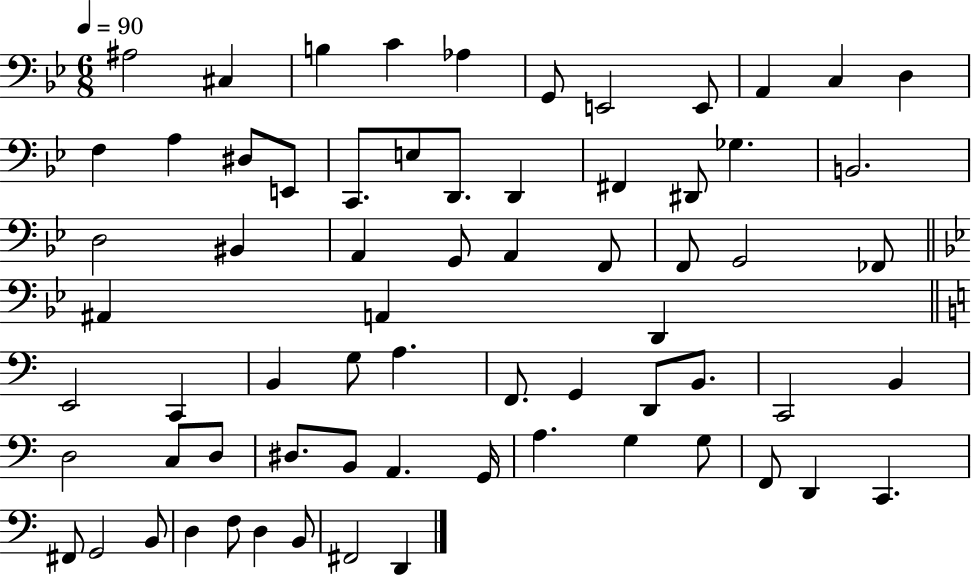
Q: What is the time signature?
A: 6/8